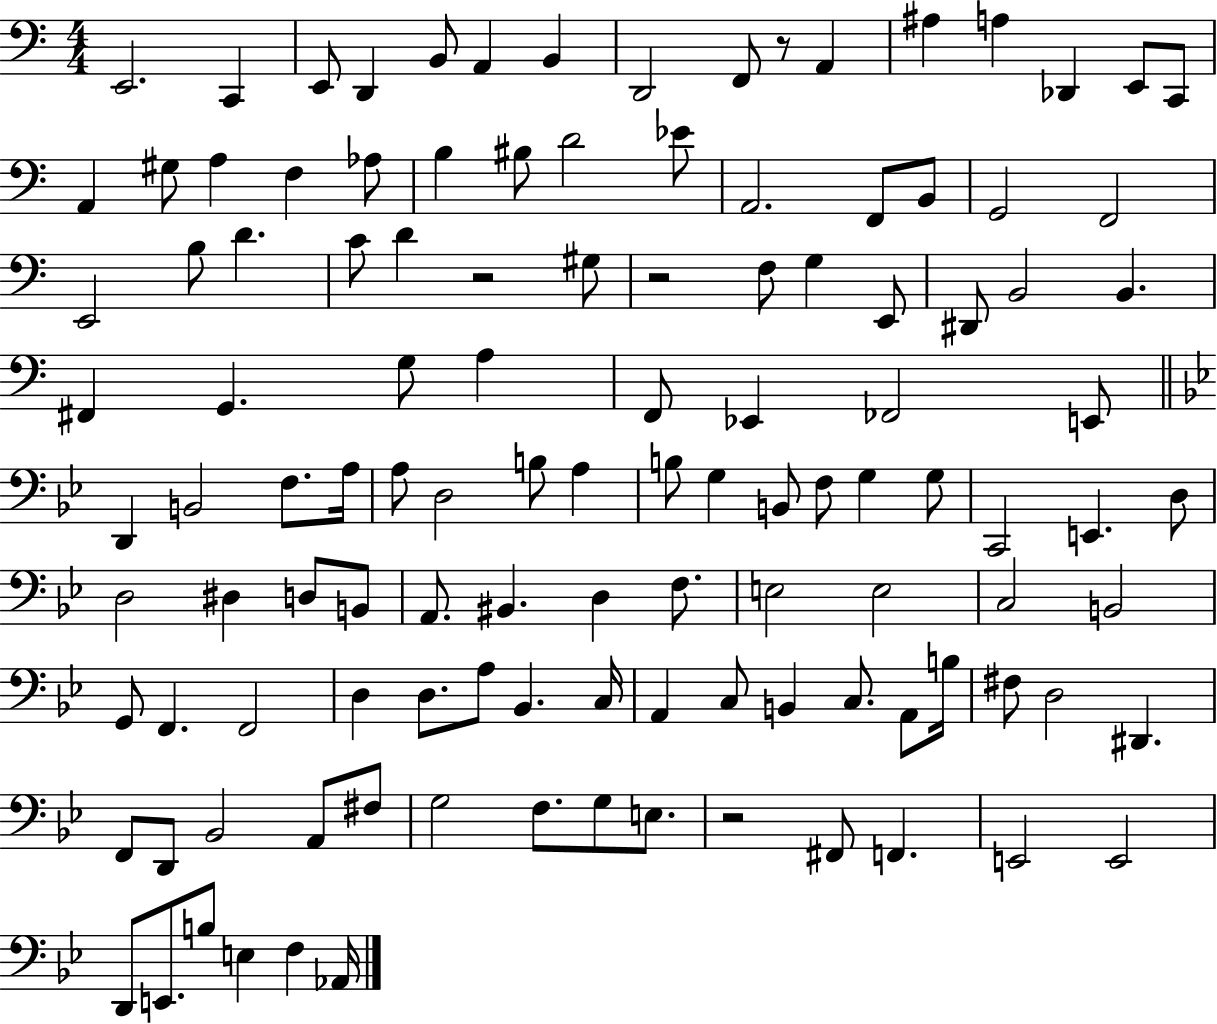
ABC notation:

X:1
T:
M:4/4
L:1/8
K:C clef=bass
E,,6 C,,2 | E,, D,,2 B,, A,,2 B,,2 | D,,4 F,, z A,,2 | ^A,2 =A,2 _D,,2 E,, C,, |
A,,2 ^G, A,2 F,2 _A, | B,2 ^B, D4 _E | A,,6 F,, B,, | G,,4 F,,4 |
E,,4 B, D3 | C D2 z4 ^G, | z4 F, G,2 E,, | ^D,, B,,4 B,,3 |
^F,,2 G,,3 G, A,2 | F,, _E,,2 _F,,4 =E,, ||
K:Gm clef=bass
D,,2 =B,,4 F,3/2 A,/2 | A, D,4 =B, A,2 | =B, G,2 =B,, F, G,2 G, | C,,4 =E,,3 D, |
D,4 ^D,2 =D, =B,, | A,,3/2 ^B,,3 D,2 F,3/2 | =E,4 =E,4 | C,4 =B,,4 |
G,, F,,3 F,,4 | D,2 D,3/2 A, B,,3 C,/2 | A,,2 C, =B,,2 C,3/2 A,, =B,/2 | ^F, D,4 ^D,,3 |
F,, D,, B,,4 A,, ^F, | G,4 F,3/2 G, =E,3/2 | z4 ^F,, =F,,3 | =E,,4 =E,,4 |
D,, =E,,3/2 =B, =E,2 F,2 _A,,/2 |]